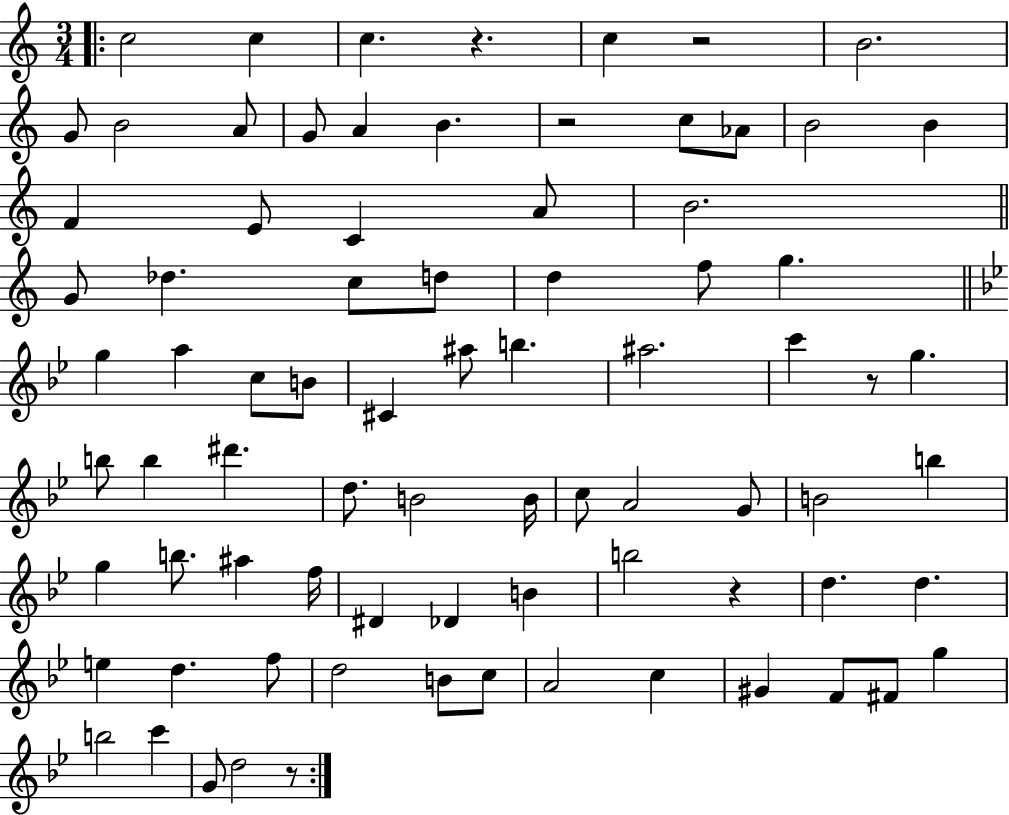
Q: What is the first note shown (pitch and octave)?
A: C5